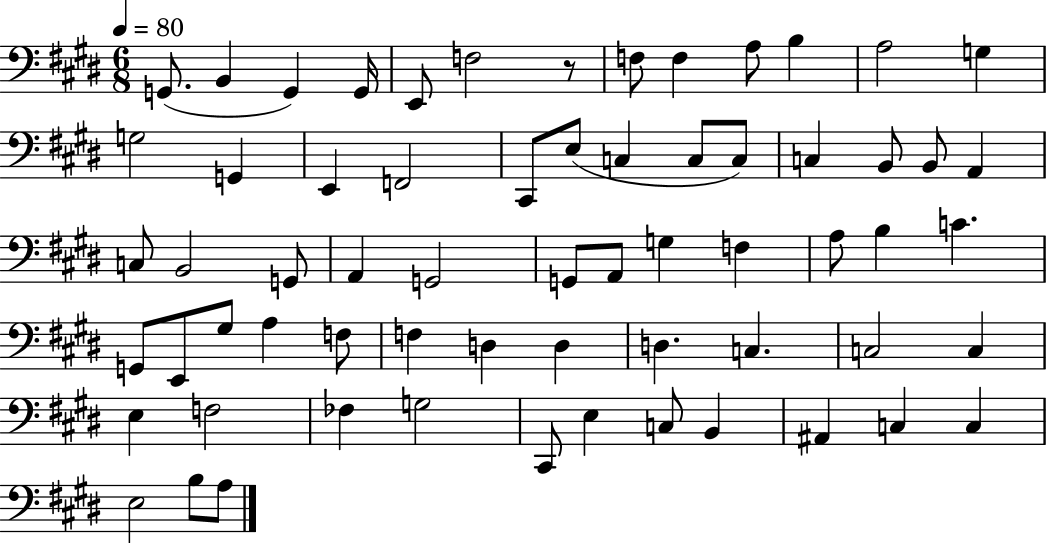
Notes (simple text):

G2/e. B2/q G2/q G2/s E2/e F3/h R/e F3/e F3/q A3/e B3/q A3/h G3/q G3/h G2/q E2/q F2/h C#2/e E3/e C3/q C3/e C3/e C3/q B2/e B2/e A2/q C3/e B2/h G2/e A2/q G2/h G2/e A2/e G3/q F3/q A3/e B3/q C4/q. G2/e E2/e G#3/e A3/q F3/e F3/q D3/q D3/q D3/q. C3/q. C3/h C3/q E3/q F3/h Fb3/q G3/h C#2/e E3/q C3/e B2/q A#2/q C3/q C3/q E3/h B3/e A3/e